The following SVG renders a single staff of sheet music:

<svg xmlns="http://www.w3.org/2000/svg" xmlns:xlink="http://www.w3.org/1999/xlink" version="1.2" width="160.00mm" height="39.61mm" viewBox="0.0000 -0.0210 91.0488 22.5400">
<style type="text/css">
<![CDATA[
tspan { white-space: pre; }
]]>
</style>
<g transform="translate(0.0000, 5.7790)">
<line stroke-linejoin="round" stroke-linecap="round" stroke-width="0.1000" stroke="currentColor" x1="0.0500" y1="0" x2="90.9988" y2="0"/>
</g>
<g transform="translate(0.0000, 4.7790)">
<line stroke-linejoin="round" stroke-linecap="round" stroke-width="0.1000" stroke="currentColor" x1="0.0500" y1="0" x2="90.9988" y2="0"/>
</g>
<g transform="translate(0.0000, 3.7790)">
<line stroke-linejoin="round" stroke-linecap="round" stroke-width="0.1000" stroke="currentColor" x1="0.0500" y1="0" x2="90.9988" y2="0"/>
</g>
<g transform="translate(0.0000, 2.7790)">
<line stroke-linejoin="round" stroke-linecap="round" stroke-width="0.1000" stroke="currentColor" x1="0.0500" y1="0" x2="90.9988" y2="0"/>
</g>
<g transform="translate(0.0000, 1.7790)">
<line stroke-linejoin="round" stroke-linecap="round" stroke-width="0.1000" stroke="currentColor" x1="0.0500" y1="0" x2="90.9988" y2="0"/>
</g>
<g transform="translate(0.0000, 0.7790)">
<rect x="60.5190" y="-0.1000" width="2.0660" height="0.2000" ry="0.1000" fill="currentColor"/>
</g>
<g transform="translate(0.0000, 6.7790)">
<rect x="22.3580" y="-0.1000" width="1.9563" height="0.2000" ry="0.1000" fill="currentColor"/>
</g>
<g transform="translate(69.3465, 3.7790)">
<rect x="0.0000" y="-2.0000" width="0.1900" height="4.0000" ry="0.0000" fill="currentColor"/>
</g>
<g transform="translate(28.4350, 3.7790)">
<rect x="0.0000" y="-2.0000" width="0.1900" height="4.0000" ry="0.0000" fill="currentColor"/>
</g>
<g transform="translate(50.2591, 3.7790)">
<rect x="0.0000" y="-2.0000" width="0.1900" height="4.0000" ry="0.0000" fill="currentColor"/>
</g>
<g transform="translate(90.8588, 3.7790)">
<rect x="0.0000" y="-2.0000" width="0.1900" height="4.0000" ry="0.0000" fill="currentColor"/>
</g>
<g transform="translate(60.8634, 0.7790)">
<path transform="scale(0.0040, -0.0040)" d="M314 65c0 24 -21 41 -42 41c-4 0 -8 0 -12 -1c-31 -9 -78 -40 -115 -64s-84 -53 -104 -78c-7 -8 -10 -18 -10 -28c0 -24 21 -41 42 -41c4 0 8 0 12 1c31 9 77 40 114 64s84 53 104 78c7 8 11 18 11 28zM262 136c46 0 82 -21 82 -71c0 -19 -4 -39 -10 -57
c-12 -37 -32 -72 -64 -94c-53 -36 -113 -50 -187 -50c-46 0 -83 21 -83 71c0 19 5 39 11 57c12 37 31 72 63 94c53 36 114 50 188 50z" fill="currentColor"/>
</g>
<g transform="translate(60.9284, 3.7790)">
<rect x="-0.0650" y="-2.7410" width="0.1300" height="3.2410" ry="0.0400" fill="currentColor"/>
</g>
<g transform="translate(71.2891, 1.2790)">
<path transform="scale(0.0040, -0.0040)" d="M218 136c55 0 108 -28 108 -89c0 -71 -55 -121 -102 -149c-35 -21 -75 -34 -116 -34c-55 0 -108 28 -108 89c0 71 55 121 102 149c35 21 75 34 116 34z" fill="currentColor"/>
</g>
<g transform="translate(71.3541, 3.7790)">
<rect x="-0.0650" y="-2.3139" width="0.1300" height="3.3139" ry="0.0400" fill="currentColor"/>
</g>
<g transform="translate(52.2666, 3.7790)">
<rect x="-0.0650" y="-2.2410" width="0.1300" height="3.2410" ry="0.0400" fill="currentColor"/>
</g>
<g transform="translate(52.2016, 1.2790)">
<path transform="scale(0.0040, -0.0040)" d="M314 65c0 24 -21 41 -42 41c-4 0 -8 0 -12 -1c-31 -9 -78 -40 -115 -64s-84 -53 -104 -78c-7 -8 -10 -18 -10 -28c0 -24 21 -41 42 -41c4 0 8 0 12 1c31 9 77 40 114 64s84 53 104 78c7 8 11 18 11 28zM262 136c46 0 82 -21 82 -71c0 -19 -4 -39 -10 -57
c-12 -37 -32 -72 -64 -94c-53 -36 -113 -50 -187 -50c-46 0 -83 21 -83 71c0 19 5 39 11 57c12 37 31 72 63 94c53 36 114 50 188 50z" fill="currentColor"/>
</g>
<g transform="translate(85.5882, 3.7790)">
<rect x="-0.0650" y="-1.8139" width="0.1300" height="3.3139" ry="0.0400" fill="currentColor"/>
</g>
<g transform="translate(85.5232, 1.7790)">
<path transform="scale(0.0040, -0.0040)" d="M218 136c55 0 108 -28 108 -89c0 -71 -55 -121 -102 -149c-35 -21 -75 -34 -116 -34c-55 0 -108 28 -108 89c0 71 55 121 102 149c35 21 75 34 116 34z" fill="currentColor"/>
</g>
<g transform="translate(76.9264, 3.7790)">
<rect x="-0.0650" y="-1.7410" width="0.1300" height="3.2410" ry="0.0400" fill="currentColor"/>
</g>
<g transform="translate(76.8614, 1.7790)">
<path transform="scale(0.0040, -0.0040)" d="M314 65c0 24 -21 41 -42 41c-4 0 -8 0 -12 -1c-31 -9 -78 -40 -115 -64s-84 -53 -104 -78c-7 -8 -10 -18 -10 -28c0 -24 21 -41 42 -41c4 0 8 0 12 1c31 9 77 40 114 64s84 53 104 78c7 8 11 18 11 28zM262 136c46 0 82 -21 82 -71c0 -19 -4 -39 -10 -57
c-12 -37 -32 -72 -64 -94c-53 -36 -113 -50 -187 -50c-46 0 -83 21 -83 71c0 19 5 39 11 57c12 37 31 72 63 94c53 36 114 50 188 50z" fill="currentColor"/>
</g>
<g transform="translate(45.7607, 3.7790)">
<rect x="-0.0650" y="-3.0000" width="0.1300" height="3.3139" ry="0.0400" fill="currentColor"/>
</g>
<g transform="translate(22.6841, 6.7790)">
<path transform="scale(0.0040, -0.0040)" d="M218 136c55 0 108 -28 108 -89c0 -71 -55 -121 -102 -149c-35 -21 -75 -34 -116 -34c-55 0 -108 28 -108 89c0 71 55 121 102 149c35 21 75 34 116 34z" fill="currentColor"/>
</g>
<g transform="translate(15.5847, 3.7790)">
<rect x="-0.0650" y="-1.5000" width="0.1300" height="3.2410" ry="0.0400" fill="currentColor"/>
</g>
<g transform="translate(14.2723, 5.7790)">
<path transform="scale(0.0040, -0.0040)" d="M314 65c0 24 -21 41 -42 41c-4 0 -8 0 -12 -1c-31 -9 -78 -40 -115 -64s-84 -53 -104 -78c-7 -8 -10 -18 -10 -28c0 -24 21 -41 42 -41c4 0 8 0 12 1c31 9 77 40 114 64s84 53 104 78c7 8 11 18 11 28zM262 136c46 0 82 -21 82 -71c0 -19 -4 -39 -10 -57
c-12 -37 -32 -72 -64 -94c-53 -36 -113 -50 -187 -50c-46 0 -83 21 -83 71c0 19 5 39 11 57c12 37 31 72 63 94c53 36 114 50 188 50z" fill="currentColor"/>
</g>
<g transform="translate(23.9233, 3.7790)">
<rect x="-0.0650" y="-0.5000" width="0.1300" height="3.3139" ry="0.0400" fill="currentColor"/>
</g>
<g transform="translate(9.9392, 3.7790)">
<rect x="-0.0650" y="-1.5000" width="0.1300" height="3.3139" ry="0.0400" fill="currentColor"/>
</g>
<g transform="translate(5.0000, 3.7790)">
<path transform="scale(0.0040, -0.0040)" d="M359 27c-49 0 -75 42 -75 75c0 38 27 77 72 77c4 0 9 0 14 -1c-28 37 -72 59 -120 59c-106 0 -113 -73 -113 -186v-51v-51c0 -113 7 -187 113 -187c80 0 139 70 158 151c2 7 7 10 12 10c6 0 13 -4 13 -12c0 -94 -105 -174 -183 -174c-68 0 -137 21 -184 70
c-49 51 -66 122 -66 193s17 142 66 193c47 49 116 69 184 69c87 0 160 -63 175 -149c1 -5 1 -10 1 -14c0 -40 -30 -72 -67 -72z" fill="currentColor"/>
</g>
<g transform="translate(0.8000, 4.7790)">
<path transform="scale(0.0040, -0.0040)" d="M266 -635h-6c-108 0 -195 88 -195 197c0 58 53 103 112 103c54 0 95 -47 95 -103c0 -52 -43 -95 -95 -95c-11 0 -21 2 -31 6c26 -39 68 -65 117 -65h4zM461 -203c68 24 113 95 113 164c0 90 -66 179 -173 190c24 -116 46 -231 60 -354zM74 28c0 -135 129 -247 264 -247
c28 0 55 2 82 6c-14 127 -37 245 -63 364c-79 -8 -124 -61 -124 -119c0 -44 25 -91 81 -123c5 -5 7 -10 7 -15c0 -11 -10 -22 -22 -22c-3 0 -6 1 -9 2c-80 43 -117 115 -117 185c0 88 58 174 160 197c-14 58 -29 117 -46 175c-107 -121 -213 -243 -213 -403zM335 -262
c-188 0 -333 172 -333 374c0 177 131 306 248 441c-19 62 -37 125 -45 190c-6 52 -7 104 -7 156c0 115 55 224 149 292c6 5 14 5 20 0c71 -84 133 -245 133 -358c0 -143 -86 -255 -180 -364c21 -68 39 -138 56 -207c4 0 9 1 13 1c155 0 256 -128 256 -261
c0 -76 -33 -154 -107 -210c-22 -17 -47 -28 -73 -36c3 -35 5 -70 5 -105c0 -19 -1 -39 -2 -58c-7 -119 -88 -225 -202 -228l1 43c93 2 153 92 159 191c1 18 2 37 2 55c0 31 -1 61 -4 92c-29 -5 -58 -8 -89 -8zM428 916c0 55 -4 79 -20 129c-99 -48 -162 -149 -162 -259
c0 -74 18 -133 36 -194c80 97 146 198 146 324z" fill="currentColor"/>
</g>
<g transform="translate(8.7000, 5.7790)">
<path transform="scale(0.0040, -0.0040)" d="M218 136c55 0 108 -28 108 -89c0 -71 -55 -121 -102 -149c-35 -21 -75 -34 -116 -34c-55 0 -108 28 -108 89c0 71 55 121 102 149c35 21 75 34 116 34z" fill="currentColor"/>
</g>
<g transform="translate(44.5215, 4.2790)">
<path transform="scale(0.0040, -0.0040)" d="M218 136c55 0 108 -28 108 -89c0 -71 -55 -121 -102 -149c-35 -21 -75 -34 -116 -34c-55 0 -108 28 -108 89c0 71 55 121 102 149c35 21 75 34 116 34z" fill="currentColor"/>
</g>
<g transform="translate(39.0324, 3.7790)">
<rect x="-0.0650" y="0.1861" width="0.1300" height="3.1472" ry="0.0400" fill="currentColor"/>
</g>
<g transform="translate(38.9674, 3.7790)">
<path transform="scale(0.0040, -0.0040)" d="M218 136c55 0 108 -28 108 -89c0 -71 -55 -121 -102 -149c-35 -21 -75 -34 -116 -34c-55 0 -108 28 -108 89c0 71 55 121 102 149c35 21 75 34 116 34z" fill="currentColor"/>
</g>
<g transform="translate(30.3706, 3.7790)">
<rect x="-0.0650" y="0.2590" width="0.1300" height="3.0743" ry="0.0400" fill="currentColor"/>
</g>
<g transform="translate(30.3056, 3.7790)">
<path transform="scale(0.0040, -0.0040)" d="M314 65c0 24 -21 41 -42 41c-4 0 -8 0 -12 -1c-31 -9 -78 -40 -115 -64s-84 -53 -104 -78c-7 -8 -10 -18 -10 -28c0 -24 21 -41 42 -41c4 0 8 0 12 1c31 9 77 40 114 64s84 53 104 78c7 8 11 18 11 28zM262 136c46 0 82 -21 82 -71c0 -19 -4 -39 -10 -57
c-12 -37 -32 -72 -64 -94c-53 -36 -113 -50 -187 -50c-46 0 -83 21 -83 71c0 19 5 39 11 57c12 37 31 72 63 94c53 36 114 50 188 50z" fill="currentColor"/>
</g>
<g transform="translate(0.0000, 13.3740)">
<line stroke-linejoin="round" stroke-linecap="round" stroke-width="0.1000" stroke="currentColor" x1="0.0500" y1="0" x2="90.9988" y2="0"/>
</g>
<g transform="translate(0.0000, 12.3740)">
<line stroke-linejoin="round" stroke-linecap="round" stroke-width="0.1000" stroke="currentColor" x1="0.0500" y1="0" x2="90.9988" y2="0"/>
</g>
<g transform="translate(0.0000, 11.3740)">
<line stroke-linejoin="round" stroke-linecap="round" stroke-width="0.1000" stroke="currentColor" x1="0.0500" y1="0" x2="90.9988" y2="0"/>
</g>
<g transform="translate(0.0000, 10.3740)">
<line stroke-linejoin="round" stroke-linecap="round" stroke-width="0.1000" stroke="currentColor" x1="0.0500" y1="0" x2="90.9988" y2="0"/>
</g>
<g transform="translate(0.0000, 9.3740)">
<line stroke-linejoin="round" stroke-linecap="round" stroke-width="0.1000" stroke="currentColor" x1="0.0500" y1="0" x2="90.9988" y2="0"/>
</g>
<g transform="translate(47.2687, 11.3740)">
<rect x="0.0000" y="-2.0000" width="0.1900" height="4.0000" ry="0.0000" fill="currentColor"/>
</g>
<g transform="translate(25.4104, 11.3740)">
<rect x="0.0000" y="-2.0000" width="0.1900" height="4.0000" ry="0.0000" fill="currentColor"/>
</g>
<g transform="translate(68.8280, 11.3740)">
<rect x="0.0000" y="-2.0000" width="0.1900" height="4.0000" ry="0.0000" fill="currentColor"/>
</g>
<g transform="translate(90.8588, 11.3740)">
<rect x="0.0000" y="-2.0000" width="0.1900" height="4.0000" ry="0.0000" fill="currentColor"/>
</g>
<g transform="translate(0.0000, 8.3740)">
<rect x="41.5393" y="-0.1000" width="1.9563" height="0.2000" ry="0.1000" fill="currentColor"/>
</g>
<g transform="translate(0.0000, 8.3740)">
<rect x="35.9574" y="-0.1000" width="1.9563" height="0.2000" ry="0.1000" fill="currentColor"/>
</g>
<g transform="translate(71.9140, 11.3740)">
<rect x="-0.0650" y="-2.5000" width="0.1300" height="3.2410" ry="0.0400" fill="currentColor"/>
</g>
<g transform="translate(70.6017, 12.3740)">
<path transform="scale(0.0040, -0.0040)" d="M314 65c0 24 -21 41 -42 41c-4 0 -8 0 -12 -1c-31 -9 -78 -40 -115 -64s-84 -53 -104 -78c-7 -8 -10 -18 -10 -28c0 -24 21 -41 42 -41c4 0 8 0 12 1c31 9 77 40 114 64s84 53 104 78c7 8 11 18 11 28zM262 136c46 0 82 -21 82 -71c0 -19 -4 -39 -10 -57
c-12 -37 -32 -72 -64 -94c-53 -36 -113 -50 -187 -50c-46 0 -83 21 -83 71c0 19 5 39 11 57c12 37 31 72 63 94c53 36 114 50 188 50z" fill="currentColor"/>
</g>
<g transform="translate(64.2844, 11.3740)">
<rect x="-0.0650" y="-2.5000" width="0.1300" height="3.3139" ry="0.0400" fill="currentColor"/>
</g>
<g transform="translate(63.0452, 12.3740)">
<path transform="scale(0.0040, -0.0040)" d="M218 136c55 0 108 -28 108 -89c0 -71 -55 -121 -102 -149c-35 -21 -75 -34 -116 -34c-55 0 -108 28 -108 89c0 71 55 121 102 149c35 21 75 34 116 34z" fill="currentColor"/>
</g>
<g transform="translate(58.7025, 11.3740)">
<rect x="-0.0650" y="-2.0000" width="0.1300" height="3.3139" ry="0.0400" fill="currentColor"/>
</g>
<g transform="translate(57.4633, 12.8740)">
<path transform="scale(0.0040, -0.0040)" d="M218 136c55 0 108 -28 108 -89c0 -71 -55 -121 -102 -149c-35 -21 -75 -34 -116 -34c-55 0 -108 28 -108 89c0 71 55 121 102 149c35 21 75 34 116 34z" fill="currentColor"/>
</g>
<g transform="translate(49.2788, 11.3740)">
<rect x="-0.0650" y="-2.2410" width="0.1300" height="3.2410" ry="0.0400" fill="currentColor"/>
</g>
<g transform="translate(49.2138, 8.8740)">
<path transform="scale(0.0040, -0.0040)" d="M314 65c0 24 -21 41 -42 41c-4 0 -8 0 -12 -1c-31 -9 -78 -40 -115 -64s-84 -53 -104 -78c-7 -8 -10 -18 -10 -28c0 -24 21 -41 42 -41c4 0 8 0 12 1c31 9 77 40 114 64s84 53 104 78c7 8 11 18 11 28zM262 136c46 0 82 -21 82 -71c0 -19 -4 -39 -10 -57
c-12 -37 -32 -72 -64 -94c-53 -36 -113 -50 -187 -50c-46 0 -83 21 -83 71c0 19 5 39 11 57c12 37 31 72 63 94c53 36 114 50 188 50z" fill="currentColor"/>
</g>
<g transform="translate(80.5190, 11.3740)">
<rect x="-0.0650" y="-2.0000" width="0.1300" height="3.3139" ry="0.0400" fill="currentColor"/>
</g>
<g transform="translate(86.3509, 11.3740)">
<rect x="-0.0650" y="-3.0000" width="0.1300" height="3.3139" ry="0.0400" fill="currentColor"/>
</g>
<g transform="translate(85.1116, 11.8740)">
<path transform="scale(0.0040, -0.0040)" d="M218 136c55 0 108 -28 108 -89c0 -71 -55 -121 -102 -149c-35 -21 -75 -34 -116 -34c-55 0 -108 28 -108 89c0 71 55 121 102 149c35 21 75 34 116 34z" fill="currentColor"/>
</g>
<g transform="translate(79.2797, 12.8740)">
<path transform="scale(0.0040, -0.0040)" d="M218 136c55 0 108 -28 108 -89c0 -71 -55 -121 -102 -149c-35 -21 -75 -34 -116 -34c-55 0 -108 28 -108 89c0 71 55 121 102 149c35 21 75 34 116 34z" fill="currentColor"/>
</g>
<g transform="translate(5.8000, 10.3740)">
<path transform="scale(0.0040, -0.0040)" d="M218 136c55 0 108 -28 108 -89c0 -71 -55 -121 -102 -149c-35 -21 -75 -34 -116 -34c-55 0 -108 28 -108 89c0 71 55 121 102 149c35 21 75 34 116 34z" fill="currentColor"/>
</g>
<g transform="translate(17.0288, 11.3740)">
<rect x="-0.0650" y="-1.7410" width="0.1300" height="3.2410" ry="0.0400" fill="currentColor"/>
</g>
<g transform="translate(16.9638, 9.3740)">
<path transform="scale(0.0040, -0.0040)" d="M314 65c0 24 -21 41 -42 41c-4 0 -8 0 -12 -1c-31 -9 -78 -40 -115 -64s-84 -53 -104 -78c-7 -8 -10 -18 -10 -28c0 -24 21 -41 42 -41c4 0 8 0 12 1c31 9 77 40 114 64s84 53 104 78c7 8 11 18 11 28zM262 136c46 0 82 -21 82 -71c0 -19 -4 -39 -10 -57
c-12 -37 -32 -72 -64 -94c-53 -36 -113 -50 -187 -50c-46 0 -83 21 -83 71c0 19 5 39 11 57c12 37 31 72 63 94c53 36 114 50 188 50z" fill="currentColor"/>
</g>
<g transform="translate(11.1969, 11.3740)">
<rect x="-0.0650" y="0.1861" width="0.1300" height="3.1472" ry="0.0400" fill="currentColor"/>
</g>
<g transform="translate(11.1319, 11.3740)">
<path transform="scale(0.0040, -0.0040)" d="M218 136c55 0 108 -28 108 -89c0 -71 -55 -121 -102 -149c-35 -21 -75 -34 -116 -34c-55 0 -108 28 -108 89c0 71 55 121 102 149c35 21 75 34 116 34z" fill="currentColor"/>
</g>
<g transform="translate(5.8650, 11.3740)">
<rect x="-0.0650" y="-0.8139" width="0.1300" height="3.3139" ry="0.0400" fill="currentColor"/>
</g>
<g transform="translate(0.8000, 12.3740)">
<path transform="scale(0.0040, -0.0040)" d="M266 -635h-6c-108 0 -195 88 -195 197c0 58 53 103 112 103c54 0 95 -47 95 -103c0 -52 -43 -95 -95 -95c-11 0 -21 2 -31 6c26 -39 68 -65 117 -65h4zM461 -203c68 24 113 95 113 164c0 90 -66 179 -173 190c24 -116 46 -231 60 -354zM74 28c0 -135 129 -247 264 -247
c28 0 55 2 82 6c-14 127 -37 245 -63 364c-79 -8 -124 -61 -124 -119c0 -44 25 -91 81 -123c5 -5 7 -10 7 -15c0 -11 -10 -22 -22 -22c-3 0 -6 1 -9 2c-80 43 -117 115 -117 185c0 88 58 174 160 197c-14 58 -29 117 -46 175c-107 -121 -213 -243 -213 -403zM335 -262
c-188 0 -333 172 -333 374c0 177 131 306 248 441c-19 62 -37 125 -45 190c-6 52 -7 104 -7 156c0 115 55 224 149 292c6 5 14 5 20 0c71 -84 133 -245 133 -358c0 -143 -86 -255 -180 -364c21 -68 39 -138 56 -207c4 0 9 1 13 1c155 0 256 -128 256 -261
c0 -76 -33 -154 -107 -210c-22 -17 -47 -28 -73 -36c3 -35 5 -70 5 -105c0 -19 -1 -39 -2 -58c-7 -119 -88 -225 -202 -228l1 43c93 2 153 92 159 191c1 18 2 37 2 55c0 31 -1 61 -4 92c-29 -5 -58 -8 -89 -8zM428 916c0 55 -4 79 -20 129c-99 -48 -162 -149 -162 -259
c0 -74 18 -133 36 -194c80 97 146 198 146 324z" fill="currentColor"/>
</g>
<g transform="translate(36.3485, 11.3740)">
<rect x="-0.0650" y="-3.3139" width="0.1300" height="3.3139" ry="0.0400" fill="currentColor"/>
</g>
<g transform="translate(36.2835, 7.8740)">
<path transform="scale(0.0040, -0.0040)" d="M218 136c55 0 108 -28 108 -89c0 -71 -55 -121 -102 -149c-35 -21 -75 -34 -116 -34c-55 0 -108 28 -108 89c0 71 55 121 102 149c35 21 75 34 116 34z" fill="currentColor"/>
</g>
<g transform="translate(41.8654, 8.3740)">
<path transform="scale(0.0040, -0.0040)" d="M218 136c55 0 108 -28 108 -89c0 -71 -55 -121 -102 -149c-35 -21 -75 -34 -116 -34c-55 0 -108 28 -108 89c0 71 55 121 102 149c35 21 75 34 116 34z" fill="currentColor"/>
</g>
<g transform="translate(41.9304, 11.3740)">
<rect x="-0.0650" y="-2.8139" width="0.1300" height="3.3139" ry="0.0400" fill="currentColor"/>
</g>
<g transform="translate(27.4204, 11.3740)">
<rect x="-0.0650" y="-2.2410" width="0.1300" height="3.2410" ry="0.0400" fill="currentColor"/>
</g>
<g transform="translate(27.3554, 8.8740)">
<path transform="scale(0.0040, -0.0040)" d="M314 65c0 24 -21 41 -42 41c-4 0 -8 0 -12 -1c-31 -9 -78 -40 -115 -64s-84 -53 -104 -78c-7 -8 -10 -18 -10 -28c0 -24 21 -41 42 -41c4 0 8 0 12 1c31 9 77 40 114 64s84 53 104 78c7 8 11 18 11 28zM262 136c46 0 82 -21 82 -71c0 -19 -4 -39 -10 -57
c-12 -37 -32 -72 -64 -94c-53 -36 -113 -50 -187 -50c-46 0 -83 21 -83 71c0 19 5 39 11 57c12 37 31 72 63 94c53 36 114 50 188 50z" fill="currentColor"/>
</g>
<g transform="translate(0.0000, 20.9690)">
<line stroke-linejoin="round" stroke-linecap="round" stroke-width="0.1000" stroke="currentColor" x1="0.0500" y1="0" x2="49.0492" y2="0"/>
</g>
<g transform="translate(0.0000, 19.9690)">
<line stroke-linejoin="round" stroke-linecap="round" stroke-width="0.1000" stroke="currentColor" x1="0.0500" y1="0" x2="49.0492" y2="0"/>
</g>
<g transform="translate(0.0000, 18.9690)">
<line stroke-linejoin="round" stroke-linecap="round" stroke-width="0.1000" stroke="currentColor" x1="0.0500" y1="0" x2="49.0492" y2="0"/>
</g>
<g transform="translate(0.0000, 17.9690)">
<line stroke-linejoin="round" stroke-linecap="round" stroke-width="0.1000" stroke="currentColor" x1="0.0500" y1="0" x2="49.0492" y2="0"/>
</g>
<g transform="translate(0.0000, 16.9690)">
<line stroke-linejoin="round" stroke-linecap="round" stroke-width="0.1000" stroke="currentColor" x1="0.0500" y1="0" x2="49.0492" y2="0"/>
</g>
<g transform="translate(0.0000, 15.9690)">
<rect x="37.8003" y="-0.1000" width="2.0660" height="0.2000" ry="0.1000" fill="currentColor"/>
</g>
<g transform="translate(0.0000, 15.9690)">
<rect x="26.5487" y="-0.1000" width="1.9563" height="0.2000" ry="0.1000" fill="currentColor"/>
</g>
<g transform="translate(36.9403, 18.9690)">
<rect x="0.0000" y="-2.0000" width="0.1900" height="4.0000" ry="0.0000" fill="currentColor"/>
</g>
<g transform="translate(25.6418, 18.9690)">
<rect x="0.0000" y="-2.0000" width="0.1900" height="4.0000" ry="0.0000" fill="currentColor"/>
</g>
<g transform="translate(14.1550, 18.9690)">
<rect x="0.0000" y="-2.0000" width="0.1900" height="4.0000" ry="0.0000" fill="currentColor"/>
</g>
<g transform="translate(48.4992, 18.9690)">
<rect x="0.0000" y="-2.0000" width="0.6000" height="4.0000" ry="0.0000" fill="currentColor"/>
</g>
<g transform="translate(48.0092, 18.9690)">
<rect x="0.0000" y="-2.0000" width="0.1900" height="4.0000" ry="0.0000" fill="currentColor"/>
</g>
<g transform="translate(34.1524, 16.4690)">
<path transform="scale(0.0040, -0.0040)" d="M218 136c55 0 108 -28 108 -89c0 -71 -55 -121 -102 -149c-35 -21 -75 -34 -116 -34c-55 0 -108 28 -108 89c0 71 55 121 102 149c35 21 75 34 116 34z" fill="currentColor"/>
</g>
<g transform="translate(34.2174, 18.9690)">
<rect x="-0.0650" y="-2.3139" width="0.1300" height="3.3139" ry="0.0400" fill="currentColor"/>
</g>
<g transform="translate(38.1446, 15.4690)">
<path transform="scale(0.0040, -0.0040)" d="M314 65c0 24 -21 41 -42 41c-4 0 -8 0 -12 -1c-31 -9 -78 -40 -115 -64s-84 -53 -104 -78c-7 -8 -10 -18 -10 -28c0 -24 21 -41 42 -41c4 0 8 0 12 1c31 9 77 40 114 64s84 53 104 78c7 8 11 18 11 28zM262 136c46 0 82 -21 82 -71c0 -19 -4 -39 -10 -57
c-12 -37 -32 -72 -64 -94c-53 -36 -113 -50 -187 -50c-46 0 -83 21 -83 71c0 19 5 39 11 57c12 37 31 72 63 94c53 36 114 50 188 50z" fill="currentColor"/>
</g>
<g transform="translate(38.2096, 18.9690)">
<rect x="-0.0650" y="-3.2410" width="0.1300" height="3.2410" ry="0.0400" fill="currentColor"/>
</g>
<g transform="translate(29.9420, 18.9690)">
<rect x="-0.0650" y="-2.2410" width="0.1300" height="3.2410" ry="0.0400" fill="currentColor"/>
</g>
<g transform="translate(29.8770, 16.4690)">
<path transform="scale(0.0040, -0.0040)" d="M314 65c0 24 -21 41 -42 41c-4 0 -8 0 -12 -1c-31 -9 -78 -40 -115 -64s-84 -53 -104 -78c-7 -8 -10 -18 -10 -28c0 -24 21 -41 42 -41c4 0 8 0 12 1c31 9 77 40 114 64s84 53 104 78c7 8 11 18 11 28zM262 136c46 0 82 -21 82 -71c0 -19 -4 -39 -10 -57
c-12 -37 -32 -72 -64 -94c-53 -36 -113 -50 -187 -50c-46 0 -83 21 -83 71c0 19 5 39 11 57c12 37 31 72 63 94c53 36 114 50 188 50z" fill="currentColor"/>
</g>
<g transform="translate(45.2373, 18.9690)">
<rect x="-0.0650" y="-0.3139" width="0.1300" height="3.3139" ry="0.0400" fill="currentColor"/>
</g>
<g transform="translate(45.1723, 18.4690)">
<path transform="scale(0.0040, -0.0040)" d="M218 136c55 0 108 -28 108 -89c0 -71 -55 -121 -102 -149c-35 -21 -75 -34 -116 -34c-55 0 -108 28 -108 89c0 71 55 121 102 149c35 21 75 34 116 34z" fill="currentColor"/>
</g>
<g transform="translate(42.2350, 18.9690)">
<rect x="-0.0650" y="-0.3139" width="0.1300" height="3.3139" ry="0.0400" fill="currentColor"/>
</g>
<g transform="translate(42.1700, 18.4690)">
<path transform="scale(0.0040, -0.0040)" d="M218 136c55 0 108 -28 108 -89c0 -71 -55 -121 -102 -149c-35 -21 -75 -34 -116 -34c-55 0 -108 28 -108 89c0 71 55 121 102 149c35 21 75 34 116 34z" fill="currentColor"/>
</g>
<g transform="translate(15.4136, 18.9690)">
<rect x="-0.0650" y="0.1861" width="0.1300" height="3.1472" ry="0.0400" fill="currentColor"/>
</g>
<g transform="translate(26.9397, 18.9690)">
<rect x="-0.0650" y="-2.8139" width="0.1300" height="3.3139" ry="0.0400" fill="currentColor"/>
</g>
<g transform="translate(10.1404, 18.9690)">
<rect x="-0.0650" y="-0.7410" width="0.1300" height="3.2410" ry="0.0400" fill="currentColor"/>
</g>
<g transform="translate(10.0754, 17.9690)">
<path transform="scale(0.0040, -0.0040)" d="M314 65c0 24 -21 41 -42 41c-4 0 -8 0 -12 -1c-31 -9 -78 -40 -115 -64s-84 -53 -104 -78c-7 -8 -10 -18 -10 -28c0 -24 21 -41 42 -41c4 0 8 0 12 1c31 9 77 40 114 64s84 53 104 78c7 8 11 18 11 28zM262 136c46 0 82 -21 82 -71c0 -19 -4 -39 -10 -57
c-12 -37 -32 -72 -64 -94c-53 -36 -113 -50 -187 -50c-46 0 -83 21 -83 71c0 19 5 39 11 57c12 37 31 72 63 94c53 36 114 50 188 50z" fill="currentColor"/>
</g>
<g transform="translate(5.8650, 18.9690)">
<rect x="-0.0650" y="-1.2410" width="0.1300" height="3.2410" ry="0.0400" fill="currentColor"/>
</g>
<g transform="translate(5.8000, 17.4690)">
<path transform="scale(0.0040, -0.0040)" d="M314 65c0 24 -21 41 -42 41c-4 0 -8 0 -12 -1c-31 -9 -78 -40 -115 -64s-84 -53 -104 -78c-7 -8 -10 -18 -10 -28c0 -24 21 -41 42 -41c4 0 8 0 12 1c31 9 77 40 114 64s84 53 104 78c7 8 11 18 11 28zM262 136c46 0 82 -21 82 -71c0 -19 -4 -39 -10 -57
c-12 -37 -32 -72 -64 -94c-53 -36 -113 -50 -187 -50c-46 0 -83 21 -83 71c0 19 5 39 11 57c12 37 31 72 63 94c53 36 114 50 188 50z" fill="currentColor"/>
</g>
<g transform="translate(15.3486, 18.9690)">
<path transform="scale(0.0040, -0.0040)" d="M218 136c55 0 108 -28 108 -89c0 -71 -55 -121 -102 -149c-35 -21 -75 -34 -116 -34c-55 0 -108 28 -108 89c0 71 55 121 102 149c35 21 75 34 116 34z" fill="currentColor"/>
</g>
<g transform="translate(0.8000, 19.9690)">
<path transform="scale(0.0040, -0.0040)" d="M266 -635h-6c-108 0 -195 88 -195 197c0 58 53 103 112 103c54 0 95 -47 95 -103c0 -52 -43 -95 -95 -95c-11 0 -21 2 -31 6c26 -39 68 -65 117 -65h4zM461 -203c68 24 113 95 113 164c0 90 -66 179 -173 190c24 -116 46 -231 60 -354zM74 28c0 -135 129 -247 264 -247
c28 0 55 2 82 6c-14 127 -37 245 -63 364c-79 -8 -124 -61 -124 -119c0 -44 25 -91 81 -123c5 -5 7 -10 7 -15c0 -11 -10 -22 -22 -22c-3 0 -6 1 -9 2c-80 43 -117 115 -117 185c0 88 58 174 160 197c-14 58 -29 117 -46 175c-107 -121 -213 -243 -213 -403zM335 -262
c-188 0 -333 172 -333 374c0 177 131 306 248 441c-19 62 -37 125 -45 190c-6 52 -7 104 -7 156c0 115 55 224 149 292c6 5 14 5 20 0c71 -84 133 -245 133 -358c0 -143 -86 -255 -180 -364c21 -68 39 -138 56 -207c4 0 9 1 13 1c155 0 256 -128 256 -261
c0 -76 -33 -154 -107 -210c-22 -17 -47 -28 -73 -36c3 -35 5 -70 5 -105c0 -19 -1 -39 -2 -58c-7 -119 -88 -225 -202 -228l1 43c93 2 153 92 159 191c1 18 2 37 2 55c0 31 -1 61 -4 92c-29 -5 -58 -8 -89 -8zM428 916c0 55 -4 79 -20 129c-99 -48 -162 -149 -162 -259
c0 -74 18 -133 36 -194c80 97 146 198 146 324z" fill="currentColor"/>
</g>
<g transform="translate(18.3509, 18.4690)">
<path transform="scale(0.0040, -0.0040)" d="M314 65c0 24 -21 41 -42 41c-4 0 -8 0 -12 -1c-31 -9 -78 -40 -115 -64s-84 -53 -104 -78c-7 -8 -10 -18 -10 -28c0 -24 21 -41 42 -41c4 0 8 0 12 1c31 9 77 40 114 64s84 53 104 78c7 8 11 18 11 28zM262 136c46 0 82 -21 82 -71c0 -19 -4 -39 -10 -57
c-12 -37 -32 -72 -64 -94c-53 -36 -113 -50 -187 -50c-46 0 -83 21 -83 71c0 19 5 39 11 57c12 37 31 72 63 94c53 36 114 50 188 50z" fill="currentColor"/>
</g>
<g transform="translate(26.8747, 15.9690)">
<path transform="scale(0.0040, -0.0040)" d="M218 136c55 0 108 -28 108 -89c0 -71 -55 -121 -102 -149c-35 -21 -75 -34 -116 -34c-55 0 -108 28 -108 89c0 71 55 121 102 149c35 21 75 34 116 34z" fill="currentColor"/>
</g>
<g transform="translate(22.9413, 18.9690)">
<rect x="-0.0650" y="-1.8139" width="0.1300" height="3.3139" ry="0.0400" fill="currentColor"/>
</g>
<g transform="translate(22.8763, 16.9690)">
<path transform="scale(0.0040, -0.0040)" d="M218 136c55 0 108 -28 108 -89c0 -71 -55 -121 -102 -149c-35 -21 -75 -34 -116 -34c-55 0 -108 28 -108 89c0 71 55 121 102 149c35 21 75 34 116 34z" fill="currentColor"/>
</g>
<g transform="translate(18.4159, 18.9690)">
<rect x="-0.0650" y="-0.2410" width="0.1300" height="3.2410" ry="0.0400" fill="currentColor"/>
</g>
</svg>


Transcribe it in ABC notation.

X:1
T:
M:C
L:1/8
K:C
E2 E4 C2 | B4 B2 A2 | g4 a4 | g2 f4 f2 |
d2 B2 f4 | g4 b2 a2 | g4 F2 G2 | G4 F2 A2 |
e4 d4 | B2 c4 f2 | a2 g4 g2 | b4 c2 c2 |]